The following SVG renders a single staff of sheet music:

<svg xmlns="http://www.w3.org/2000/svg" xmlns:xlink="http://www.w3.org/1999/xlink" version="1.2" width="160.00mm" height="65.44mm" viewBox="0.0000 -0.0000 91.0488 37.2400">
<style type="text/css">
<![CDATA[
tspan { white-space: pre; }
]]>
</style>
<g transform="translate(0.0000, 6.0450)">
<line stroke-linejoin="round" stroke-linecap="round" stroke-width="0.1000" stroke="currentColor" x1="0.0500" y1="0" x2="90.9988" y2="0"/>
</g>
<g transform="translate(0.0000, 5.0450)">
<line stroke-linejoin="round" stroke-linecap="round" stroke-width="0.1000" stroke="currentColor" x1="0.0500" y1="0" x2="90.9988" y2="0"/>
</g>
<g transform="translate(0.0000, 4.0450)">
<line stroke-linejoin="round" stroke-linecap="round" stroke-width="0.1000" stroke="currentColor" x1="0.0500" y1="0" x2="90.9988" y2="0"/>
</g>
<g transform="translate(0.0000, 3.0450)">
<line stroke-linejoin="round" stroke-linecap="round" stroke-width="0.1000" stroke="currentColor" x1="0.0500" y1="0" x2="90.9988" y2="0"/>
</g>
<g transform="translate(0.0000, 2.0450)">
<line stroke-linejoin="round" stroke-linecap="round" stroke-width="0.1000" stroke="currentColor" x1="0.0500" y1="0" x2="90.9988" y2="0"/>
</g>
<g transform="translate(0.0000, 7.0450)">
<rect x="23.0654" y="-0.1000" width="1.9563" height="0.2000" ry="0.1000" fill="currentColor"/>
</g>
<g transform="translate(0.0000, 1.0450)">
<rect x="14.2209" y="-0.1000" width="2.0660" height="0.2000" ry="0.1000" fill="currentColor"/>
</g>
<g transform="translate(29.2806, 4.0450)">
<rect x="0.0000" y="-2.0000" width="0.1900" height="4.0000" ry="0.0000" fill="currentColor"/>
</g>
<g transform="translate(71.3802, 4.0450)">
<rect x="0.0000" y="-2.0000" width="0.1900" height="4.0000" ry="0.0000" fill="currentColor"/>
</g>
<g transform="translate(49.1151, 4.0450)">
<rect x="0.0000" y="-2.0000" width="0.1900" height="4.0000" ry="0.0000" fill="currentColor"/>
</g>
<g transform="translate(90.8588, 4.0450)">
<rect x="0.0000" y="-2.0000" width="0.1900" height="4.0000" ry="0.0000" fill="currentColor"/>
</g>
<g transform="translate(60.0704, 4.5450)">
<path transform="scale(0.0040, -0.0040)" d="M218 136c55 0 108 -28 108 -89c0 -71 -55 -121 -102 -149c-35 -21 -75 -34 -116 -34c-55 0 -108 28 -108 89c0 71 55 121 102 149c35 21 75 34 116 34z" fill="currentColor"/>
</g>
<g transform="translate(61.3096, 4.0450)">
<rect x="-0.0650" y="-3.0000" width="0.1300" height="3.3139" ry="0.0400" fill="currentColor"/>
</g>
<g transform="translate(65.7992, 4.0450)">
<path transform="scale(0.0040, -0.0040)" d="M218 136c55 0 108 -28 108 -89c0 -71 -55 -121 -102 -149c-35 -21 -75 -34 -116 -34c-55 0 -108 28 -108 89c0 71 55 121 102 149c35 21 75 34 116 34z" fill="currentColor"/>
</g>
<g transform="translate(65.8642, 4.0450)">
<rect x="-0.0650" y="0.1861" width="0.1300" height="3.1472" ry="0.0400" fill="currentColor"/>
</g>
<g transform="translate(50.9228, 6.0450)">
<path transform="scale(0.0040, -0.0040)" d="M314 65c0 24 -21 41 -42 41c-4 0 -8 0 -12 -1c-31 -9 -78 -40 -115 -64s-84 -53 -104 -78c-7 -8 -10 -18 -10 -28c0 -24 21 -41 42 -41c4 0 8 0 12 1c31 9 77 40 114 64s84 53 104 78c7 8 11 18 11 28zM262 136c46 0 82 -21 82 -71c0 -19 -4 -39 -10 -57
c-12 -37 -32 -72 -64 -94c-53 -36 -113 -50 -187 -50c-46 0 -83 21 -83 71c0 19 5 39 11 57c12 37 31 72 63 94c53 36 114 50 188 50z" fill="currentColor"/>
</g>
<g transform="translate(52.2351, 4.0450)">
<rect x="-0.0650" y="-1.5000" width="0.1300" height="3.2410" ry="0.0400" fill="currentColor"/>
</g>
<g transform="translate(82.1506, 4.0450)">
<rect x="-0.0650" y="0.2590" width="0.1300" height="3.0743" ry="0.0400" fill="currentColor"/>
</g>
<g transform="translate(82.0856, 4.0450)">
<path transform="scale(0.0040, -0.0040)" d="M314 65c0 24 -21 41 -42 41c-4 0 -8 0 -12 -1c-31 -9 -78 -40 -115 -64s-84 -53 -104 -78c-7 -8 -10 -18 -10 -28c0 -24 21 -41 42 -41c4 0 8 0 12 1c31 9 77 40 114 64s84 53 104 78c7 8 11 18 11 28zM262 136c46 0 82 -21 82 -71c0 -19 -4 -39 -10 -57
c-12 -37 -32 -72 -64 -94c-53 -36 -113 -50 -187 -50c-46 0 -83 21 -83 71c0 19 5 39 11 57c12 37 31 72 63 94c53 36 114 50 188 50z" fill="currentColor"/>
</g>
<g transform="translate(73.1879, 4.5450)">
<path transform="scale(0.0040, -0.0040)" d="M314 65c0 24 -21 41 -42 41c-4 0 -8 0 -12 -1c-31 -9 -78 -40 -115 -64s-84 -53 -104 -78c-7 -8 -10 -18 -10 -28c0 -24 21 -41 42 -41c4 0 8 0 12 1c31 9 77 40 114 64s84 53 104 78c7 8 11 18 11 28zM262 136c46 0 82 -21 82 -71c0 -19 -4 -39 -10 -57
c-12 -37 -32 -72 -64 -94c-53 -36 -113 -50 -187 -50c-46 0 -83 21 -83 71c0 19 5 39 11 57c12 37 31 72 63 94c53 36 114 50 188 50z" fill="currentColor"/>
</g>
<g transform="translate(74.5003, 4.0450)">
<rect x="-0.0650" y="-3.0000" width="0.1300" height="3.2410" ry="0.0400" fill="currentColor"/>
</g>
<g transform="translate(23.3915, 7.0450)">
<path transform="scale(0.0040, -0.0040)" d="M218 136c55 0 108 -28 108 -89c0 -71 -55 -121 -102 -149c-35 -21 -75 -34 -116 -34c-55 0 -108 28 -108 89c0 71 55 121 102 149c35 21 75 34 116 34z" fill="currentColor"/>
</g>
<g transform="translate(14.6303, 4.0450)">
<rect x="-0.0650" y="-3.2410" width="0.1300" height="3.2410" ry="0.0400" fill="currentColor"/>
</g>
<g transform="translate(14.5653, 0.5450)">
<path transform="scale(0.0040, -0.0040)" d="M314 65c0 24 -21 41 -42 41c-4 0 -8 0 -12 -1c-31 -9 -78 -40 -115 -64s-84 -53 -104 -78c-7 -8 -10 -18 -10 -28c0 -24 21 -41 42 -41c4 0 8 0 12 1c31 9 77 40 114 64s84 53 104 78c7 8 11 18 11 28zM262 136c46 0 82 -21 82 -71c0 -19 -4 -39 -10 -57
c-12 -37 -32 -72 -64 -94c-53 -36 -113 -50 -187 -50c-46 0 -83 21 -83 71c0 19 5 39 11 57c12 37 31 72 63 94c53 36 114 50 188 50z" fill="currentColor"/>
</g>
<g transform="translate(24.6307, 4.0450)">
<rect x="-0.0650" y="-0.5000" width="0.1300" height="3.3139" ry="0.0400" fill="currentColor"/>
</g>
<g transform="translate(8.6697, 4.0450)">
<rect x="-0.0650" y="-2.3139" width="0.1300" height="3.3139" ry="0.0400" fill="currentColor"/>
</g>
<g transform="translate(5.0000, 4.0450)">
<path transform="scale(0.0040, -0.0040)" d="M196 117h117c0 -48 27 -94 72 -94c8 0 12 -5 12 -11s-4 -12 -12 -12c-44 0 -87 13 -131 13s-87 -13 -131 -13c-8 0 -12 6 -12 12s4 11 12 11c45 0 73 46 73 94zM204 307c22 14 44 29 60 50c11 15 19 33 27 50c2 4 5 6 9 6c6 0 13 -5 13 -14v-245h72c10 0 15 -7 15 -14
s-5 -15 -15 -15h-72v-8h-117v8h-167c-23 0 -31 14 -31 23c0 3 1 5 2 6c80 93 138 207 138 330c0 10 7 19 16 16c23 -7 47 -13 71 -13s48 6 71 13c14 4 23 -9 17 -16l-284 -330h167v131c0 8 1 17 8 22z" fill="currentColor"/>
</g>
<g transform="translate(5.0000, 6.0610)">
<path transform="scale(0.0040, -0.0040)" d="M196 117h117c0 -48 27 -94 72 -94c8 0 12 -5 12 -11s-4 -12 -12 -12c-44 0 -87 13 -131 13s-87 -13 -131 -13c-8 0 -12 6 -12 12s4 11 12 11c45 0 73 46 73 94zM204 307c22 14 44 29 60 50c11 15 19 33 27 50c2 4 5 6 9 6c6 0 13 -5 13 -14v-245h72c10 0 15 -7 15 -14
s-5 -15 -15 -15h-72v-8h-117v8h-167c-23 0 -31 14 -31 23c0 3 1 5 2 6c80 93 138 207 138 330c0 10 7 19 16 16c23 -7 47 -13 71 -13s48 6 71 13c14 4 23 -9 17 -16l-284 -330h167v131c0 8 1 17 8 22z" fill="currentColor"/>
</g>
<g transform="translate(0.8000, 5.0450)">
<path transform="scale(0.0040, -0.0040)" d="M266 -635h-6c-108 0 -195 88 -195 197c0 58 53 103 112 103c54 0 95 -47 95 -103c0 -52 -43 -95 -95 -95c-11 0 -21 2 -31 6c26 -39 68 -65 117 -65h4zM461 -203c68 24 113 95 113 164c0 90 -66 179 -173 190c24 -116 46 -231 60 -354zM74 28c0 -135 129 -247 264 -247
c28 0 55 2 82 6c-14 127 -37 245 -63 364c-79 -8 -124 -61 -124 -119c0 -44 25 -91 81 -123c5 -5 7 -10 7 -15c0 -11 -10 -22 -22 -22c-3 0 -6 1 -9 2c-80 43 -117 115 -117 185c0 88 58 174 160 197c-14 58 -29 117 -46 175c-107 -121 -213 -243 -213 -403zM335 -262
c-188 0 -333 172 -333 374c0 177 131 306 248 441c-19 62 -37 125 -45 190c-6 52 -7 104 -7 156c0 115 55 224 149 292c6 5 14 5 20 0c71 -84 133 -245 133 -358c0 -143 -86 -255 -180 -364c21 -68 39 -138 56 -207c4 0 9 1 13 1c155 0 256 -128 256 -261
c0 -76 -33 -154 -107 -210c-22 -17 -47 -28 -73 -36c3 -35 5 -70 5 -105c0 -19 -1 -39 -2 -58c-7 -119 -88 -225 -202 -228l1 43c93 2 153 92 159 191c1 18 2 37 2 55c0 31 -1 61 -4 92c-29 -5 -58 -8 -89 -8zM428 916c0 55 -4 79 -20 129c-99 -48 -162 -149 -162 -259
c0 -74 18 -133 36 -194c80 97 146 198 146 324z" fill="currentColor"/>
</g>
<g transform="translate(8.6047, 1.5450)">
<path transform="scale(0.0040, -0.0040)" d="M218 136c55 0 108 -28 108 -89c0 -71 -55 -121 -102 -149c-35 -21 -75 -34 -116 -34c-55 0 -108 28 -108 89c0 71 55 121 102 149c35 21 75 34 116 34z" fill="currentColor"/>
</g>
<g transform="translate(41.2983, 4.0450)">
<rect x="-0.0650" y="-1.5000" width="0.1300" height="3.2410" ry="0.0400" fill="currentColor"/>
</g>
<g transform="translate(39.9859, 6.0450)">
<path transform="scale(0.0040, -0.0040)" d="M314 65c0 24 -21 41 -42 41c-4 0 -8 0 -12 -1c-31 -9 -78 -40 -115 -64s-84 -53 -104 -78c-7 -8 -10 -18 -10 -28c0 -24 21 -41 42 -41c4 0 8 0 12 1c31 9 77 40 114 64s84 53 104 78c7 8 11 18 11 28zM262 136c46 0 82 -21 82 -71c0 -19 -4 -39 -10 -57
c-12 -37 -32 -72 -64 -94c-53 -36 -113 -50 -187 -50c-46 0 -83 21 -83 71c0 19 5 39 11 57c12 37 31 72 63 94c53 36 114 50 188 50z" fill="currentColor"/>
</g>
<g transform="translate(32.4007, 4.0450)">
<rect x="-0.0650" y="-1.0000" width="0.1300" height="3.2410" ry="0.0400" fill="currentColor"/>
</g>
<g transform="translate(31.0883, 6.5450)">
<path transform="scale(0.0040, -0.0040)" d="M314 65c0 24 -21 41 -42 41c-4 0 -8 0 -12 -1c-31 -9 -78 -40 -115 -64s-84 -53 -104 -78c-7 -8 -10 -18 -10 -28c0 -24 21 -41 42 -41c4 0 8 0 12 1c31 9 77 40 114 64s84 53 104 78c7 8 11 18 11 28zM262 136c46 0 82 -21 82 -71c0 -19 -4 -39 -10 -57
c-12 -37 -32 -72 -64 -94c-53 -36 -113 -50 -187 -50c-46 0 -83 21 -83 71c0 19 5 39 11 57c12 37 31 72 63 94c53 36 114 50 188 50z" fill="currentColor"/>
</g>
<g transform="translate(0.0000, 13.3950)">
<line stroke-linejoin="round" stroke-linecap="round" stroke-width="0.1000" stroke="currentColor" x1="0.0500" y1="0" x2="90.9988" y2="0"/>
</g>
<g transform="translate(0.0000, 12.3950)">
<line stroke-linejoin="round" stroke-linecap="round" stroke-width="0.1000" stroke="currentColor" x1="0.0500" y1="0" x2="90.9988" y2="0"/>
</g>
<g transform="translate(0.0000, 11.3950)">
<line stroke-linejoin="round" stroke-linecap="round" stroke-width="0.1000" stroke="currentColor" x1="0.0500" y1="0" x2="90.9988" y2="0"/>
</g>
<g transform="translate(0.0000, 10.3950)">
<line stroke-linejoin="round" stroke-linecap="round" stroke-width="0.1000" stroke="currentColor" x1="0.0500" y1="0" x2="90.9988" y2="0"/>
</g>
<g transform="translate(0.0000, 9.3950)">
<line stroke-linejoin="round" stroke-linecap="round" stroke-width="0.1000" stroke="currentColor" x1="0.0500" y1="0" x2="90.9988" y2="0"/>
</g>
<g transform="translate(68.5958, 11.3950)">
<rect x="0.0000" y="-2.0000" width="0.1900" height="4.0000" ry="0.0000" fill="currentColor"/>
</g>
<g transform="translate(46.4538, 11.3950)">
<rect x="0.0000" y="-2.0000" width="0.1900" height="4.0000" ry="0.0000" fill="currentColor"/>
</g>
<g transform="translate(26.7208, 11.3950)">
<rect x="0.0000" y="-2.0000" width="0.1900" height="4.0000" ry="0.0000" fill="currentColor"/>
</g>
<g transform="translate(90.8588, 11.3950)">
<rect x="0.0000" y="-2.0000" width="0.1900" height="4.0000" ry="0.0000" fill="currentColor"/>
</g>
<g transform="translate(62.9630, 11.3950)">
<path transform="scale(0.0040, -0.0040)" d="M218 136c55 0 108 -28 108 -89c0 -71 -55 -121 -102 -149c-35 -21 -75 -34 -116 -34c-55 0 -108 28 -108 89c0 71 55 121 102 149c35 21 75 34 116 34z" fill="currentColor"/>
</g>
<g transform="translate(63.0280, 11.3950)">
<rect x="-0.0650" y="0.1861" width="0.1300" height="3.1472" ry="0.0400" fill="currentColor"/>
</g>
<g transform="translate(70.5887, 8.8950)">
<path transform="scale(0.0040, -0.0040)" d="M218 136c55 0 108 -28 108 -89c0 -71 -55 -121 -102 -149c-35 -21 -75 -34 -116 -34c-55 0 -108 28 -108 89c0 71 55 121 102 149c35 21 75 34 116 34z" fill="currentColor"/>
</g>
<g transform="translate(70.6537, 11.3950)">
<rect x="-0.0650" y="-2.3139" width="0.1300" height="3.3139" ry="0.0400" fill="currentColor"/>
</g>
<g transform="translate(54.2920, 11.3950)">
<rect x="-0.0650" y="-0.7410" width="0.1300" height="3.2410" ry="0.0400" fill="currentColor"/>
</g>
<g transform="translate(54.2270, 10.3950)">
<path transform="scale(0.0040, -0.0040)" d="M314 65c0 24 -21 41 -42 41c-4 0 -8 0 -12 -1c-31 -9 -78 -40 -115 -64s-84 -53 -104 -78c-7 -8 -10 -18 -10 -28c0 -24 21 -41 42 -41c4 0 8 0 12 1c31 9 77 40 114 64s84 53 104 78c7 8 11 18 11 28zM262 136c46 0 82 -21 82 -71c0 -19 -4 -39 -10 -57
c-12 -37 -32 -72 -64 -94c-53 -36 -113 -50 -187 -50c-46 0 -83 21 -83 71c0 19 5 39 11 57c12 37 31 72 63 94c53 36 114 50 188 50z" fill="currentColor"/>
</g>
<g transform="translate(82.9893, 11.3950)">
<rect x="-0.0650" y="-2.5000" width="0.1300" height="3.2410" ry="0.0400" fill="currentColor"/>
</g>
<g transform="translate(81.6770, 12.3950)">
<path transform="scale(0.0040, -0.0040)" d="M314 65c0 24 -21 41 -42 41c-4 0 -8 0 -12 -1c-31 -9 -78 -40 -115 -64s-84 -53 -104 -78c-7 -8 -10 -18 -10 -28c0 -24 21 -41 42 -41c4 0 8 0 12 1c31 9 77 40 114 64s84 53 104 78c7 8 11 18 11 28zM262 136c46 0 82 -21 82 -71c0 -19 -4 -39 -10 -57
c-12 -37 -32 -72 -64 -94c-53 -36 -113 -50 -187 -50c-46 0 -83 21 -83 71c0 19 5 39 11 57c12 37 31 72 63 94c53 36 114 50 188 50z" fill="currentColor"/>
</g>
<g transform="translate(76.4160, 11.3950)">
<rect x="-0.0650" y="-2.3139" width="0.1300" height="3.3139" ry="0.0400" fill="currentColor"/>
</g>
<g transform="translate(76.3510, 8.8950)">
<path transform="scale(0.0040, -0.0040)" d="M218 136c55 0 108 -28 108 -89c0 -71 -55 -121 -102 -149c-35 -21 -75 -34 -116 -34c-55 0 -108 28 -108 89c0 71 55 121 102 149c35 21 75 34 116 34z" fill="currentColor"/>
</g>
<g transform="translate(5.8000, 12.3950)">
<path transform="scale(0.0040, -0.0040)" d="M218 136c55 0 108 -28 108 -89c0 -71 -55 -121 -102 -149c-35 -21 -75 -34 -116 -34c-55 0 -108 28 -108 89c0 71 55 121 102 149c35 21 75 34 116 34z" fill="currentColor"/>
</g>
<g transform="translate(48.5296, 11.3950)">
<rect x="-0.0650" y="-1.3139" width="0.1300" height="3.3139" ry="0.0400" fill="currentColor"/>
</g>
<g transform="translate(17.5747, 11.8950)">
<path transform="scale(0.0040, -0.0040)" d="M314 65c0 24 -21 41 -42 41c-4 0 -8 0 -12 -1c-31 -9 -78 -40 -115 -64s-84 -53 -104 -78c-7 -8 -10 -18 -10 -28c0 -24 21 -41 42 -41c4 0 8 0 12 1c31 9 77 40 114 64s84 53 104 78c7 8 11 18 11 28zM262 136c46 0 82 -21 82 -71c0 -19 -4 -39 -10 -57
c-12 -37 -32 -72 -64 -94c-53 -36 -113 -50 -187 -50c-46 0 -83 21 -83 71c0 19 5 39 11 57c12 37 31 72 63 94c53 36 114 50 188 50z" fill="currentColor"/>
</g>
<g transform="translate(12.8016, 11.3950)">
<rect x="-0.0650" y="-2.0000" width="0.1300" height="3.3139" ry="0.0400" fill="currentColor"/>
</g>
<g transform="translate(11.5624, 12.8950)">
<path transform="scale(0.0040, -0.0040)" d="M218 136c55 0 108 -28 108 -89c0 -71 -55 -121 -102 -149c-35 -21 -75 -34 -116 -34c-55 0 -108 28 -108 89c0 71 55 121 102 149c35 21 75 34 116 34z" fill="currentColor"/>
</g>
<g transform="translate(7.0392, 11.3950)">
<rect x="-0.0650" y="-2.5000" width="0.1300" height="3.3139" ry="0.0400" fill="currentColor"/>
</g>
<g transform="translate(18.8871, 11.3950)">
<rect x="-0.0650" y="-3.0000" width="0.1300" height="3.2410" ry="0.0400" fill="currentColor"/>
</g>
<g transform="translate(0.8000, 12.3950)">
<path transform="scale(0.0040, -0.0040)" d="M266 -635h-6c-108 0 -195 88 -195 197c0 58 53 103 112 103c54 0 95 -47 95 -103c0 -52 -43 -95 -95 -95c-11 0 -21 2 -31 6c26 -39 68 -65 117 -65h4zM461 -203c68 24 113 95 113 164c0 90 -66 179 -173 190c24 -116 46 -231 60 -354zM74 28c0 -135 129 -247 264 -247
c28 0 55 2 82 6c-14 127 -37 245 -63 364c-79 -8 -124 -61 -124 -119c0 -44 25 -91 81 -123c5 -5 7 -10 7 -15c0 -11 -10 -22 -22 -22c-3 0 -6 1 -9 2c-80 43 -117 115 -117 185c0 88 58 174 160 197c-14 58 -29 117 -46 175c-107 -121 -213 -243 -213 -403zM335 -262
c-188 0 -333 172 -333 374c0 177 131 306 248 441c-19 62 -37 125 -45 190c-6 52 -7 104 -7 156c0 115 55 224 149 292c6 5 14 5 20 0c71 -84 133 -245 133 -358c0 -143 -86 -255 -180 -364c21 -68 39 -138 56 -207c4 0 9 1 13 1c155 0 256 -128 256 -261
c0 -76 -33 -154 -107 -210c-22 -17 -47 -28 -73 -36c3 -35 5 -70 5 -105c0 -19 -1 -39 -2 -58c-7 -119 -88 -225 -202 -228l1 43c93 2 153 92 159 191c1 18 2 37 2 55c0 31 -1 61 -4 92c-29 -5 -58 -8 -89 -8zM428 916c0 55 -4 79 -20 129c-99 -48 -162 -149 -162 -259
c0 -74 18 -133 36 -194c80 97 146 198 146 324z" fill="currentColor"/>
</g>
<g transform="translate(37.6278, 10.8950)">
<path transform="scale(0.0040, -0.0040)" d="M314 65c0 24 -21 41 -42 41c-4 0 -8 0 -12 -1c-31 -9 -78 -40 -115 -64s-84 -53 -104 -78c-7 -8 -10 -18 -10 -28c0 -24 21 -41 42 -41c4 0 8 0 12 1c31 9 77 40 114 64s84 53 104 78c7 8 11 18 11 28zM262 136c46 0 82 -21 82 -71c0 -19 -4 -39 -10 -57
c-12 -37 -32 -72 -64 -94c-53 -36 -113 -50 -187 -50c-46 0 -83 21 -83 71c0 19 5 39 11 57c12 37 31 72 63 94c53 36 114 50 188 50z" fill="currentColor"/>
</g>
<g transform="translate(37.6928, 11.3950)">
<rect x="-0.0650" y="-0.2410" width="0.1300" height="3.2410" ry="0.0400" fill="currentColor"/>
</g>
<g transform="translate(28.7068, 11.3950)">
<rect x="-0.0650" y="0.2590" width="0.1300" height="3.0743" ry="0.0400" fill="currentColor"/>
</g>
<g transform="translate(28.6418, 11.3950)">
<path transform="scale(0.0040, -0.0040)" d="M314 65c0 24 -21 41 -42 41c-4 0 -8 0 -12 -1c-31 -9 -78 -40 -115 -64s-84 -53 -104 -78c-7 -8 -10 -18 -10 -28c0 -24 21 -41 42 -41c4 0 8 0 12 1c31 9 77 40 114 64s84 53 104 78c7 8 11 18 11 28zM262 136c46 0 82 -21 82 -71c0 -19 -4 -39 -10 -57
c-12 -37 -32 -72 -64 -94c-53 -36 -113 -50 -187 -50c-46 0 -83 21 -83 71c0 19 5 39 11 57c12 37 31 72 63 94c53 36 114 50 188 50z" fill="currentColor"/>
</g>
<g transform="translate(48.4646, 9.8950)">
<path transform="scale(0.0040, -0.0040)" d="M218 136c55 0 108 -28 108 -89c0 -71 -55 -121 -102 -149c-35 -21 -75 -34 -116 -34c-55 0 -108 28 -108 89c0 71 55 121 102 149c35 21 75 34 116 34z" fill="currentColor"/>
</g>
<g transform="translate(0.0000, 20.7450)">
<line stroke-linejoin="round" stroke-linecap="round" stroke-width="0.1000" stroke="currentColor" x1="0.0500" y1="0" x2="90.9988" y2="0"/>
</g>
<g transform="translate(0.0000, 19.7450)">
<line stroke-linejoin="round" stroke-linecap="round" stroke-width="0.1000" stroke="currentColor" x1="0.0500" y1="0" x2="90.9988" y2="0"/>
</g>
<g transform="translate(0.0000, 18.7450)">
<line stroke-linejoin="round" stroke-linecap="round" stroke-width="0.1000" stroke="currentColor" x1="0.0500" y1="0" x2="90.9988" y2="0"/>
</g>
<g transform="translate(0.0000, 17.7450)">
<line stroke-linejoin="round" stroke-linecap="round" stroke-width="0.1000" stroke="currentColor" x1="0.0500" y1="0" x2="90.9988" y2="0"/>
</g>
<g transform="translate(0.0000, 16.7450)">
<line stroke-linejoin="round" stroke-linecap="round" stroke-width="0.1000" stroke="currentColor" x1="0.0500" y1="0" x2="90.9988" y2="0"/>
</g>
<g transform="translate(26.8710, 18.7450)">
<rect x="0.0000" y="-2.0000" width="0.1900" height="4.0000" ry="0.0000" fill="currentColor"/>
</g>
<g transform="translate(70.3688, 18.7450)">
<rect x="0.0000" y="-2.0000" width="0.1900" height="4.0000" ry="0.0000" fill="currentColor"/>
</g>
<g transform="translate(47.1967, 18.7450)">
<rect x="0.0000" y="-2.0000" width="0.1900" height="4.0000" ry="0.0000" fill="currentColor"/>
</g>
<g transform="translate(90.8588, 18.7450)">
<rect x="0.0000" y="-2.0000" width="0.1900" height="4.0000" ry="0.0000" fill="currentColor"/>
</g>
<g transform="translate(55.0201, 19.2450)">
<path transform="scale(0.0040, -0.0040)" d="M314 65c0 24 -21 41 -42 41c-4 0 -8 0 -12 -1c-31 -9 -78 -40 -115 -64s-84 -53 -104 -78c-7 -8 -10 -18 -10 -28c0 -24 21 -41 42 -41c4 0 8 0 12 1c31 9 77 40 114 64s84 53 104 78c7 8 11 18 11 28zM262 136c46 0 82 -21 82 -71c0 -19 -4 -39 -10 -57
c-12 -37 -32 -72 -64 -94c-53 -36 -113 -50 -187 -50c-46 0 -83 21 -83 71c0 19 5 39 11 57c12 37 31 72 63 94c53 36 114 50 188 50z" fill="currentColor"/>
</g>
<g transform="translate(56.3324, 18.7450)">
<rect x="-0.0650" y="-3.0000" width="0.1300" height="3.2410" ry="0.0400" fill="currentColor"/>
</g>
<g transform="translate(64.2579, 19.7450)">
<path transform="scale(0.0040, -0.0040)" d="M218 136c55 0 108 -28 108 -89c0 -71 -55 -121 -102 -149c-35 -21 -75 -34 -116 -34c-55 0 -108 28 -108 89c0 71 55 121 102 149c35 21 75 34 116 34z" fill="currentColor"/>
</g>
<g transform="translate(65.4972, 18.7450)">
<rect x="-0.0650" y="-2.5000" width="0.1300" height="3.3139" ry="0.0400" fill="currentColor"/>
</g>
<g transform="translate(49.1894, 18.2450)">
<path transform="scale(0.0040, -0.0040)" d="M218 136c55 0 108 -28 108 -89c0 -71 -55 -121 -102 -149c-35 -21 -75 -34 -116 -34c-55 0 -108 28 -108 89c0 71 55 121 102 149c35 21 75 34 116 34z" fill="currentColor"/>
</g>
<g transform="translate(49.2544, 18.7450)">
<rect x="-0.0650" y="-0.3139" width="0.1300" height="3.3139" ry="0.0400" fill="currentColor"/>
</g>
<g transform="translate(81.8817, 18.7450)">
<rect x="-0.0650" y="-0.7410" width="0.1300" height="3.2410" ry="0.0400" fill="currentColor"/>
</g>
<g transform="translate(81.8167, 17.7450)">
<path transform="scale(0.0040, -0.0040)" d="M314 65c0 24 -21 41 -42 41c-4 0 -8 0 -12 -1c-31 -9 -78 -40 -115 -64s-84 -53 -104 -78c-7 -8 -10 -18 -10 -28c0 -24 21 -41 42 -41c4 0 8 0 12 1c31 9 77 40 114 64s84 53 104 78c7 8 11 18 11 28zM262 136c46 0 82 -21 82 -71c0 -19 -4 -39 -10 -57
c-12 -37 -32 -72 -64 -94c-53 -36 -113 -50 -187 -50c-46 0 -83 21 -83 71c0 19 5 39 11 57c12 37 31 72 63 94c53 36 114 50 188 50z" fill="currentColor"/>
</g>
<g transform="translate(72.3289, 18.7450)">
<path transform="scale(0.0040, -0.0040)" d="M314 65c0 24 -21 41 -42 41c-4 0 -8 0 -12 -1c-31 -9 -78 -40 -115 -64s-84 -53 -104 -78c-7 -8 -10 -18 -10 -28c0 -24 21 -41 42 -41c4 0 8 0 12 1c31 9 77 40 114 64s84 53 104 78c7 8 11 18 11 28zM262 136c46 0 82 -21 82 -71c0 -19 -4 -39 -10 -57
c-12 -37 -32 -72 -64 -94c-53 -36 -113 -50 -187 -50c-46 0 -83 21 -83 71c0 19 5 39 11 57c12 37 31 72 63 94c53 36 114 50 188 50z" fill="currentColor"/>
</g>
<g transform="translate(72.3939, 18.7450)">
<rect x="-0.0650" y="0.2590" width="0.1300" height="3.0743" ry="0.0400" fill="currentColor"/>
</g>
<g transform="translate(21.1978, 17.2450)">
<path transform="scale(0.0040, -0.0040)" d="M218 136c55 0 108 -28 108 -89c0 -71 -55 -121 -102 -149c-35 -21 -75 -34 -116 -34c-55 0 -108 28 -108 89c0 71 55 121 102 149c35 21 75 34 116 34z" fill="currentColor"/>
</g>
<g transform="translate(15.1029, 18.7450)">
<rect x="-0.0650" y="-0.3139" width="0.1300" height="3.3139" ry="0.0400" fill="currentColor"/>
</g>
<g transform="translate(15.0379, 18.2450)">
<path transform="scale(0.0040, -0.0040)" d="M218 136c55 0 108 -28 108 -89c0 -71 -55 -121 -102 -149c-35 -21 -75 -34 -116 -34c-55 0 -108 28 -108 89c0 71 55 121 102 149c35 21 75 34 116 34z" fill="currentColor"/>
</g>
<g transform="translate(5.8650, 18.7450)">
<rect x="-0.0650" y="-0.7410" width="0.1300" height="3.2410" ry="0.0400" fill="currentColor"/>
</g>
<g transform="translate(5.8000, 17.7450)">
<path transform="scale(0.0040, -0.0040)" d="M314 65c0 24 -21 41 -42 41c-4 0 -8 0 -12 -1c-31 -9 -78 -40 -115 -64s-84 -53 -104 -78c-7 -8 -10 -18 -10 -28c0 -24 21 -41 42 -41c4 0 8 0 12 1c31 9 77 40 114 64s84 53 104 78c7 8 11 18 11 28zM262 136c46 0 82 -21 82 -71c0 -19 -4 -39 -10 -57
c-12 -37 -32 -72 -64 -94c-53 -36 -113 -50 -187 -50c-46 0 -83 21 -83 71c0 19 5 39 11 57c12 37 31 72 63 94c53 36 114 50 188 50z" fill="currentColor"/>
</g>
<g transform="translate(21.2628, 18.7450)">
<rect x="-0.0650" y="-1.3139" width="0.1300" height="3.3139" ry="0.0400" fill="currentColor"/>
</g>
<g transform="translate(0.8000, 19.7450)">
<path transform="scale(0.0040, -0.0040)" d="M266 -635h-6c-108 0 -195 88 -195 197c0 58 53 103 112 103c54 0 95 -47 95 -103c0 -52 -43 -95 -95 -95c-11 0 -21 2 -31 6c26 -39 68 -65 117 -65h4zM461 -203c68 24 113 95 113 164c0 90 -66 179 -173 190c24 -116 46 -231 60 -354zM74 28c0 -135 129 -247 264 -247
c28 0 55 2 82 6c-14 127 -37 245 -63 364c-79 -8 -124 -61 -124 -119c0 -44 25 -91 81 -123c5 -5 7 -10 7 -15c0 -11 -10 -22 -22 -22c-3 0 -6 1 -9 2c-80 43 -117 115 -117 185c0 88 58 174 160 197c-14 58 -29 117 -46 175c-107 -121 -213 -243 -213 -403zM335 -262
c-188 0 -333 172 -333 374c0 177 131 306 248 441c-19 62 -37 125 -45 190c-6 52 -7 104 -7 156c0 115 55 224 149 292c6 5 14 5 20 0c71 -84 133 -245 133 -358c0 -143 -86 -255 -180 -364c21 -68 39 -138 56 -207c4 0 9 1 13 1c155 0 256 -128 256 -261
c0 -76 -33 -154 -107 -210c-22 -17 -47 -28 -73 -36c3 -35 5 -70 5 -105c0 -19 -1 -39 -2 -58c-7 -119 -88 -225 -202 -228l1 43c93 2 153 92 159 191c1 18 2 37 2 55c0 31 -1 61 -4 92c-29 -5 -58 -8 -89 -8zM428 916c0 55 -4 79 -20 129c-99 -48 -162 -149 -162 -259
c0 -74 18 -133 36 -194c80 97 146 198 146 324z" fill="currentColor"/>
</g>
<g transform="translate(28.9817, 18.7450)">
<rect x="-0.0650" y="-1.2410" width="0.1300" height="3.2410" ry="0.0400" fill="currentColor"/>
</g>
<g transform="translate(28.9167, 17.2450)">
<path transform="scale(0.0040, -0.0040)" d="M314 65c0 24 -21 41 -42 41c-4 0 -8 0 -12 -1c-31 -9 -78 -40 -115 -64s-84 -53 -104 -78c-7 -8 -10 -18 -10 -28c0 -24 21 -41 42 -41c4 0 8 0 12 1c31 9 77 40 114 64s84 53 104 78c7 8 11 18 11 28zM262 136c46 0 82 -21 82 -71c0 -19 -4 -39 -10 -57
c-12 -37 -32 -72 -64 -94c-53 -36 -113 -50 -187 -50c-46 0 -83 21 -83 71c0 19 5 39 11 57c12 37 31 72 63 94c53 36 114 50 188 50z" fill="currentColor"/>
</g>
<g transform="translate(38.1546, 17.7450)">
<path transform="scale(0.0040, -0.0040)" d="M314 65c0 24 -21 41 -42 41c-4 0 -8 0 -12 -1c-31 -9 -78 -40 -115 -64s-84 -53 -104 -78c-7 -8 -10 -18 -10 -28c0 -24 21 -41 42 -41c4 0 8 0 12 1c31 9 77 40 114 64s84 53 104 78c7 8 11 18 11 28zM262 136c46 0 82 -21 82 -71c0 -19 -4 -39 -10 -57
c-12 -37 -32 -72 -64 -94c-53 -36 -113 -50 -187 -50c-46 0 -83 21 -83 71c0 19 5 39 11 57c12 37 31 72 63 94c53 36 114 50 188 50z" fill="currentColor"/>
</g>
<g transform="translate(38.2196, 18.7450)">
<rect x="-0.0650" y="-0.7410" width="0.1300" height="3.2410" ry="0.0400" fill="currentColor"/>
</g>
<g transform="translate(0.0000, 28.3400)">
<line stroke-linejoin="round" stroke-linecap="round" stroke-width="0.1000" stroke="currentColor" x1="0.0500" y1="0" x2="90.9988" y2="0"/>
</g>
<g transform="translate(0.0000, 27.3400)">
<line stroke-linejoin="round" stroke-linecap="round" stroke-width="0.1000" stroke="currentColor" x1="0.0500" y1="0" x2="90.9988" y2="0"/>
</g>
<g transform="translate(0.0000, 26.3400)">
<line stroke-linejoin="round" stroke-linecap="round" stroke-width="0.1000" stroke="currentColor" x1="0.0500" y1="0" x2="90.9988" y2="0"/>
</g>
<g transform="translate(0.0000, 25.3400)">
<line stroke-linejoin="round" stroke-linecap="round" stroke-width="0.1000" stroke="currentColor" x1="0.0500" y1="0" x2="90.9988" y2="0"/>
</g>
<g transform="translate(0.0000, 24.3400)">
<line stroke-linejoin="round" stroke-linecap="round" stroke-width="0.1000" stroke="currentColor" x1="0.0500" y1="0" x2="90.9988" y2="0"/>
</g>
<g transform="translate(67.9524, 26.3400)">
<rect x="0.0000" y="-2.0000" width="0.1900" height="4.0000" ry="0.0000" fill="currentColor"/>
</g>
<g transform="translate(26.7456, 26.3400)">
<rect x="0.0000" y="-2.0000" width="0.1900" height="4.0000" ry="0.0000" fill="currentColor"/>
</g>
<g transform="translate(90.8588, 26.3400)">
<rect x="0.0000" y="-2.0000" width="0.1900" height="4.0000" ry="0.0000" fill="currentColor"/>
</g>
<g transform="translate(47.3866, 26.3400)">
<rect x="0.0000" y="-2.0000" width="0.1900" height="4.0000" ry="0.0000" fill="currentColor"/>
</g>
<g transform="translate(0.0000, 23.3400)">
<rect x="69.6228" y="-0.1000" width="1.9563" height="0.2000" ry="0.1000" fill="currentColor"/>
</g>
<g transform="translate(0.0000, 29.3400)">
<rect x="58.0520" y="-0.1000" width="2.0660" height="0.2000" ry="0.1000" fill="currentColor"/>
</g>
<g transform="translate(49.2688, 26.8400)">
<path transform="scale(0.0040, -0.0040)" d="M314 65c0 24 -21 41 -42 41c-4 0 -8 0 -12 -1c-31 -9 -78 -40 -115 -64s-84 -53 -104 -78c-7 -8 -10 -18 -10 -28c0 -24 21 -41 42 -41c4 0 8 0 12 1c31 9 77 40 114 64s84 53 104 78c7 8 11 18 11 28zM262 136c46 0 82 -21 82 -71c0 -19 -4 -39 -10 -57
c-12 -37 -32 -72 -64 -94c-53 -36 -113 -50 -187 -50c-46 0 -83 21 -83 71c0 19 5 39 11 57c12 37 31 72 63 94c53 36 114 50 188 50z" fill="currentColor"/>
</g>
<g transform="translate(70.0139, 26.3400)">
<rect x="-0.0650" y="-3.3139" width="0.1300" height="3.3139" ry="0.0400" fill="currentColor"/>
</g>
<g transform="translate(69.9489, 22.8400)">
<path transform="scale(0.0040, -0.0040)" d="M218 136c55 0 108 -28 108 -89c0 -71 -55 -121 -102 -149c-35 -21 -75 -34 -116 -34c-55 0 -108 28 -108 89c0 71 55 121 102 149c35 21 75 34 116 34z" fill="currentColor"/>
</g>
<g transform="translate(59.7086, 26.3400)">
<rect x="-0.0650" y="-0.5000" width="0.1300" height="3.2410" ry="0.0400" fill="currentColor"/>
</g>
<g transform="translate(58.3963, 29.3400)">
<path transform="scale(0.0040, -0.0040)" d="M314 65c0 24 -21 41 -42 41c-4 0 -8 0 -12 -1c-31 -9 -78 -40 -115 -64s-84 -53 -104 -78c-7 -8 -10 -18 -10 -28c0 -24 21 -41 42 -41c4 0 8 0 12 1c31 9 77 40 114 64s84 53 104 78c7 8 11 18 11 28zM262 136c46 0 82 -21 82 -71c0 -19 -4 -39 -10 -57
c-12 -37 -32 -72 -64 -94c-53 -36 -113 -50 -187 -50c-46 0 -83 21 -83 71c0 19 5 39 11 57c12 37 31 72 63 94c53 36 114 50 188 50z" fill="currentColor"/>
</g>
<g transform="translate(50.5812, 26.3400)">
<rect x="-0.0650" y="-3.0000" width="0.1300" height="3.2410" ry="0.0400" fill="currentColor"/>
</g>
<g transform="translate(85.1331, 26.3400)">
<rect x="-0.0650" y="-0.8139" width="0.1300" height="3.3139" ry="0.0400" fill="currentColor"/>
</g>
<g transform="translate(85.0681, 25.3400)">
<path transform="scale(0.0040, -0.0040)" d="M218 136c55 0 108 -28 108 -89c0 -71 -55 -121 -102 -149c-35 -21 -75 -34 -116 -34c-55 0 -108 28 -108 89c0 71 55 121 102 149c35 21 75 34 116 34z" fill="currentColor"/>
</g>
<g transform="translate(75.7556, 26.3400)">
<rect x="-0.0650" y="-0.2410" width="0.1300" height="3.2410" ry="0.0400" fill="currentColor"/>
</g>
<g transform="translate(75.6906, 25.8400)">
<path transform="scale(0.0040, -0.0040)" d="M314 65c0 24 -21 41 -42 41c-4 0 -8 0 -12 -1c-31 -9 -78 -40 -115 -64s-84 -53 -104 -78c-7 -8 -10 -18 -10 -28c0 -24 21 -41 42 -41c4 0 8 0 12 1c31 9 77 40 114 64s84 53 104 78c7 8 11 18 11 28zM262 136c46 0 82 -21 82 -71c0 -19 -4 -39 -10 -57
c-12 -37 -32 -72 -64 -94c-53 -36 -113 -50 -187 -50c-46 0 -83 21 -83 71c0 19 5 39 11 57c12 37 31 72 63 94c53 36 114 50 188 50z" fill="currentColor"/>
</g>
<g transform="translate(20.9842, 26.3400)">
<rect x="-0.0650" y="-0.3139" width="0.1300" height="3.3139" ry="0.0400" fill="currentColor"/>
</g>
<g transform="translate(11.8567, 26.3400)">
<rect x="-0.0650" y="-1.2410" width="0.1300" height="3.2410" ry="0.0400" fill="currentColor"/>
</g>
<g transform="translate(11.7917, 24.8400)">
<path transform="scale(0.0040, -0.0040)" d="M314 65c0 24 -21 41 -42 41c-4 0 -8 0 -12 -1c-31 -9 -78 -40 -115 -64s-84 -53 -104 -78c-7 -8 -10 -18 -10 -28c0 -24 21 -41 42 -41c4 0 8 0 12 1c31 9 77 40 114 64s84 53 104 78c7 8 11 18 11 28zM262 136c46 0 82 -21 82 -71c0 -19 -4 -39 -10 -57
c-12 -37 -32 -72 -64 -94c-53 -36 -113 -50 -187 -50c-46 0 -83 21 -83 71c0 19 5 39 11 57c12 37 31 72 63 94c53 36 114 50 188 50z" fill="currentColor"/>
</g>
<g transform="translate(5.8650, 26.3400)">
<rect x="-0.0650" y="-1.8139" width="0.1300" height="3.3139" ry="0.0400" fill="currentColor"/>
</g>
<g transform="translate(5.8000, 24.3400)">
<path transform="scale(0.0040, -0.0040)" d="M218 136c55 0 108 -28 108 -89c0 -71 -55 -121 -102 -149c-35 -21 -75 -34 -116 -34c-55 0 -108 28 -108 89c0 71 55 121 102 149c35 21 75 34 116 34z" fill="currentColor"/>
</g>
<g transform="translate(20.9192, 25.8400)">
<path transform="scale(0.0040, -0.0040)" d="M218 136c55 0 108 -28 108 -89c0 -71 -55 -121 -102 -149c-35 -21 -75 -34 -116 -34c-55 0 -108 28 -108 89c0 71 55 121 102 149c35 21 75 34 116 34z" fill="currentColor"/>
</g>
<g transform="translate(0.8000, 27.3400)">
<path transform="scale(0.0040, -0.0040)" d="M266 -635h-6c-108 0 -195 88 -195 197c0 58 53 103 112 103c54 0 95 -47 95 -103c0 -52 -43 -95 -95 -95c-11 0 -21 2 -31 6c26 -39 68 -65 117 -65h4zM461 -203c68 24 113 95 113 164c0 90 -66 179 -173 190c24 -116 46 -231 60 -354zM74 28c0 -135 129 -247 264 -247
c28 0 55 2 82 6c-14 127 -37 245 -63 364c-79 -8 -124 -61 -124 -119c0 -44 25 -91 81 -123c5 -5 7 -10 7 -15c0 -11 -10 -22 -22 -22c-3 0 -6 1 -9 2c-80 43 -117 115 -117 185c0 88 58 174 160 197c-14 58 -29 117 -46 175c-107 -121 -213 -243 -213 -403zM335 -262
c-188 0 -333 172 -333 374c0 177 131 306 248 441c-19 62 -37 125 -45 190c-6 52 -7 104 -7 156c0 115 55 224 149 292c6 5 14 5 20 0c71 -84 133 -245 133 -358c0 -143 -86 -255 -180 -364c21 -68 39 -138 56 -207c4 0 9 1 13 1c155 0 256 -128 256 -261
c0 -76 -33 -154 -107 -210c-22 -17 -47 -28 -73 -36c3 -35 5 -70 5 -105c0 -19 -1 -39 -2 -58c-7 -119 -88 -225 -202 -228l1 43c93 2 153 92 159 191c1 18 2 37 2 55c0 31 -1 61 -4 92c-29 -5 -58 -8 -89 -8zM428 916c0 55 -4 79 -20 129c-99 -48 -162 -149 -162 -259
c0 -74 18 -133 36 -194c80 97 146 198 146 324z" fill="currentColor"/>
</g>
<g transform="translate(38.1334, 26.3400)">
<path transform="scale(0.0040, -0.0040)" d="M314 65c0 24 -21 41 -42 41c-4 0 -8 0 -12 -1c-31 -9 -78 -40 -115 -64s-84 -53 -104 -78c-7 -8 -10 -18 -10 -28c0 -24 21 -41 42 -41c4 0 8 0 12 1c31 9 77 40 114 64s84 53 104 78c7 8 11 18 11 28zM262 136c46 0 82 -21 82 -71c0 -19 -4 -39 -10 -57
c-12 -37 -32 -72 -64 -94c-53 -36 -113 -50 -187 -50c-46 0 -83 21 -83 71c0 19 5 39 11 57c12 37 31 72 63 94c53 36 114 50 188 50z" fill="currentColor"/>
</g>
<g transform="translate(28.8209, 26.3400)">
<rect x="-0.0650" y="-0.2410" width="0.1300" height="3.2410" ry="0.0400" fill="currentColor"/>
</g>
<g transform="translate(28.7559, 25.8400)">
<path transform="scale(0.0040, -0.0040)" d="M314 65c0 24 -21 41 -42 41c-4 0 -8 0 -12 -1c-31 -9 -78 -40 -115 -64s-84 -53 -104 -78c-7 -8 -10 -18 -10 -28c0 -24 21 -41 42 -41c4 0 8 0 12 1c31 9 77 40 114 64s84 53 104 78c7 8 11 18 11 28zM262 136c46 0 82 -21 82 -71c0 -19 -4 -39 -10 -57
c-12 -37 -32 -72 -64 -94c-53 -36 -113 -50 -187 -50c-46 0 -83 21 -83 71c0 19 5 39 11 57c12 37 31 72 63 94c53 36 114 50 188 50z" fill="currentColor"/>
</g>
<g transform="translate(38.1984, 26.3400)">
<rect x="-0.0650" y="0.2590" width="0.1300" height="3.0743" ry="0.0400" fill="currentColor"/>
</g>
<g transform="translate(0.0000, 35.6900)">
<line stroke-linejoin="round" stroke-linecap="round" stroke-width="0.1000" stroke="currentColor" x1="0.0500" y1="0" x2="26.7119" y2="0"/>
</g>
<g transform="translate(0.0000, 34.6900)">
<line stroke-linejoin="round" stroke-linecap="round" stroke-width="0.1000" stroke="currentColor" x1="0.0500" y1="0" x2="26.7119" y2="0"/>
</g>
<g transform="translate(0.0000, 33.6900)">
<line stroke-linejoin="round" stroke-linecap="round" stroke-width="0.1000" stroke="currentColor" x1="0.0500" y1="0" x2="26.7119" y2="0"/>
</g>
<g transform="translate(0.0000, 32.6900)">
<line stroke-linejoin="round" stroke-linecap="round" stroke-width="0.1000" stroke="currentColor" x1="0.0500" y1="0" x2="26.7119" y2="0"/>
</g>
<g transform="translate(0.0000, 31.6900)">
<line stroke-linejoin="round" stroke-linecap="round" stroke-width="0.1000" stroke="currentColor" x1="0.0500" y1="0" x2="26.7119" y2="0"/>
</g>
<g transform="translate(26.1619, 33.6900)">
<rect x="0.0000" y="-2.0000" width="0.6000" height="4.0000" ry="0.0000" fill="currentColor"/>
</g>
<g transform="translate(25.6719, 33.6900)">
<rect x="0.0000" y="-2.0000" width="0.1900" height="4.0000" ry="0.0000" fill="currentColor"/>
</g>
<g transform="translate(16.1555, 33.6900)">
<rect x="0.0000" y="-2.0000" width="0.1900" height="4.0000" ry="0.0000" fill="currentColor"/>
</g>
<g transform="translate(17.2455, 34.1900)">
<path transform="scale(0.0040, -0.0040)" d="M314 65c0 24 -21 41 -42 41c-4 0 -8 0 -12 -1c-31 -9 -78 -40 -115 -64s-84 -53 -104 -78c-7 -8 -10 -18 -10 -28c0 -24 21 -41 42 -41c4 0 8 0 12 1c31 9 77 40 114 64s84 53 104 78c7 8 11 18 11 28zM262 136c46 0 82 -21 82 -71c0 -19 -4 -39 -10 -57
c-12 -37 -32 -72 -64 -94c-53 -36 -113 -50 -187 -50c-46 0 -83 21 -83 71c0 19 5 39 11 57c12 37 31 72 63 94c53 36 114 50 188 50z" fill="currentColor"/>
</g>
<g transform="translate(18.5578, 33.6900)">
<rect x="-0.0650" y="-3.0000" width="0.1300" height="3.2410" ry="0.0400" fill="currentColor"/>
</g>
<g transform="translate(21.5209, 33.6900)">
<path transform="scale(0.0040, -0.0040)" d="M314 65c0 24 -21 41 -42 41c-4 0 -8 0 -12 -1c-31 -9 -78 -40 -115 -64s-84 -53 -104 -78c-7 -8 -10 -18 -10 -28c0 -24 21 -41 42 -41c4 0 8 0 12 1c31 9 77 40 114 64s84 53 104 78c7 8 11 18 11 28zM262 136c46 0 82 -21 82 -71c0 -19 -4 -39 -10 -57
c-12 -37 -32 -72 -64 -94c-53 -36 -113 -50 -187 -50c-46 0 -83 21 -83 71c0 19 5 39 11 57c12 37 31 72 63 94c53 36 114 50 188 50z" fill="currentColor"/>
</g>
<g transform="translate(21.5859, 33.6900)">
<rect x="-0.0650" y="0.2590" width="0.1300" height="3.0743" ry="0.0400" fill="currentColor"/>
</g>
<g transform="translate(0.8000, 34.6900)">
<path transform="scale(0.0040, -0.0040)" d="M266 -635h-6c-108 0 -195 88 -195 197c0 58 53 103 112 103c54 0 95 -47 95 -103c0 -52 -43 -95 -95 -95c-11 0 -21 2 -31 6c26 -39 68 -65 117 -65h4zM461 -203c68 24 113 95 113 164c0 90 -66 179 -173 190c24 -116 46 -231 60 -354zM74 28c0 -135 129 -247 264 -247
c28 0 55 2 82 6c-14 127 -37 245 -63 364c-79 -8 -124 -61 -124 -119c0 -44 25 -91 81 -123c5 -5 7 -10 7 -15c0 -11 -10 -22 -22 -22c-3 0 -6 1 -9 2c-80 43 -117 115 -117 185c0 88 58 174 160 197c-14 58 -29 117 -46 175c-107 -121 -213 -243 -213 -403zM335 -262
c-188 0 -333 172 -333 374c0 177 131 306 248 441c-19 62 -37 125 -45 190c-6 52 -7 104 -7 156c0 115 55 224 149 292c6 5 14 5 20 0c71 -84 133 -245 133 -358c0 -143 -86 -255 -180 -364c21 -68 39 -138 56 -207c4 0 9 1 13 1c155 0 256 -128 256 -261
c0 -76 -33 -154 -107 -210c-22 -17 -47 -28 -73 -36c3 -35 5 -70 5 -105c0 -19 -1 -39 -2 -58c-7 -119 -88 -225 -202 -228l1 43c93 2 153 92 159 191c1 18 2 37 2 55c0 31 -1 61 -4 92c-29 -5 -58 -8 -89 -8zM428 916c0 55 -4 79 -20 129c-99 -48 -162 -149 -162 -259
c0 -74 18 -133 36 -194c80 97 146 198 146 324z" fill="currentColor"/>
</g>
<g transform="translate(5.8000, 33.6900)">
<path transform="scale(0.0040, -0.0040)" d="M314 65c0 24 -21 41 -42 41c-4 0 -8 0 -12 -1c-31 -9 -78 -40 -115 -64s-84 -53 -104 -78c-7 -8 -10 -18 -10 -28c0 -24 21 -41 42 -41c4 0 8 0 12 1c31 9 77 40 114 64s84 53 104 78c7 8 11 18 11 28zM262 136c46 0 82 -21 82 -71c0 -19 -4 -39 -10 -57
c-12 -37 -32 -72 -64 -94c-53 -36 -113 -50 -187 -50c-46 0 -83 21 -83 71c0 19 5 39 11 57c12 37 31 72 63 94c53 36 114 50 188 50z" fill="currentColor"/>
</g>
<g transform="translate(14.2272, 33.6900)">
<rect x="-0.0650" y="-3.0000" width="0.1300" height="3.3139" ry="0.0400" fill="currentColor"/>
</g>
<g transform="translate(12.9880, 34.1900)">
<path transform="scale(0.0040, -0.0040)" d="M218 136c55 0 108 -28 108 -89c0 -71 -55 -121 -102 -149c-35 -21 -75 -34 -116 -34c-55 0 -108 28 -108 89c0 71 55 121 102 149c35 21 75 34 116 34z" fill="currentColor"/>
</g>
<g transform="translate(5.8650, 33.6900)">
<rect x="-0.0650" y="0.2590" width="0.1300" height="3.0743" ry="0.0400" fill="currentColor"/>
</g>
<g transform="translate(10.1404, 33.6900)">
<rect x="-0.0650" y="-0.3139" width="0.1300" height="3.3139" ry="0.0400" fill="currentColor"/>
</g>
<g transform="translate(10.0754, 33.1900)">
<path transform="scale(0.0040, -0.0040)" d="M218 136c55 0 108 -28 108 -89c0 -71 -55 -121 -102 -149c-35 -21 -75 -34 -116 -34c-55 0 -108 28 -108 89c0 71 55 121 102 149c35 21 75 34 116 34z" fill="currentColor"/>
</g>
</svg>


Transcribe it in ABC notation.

X:1
T:
M:4/4
L:1/8
K:C
g2 b4 C2 | D4 E4 | E4 A2 B2 | A4 B4 |
G2 F2 A4 | B4 c4 | e2 d4 B2 | g2 g2 G4 |
d4 c2 e2 | e4 d4 | c2 A4 G2 | B4 d4 |
f2 e4 c2 | c4 B4 | A4 C4 | b2 c4 d2 |
B4 c2 A2 | A4 B4 |]